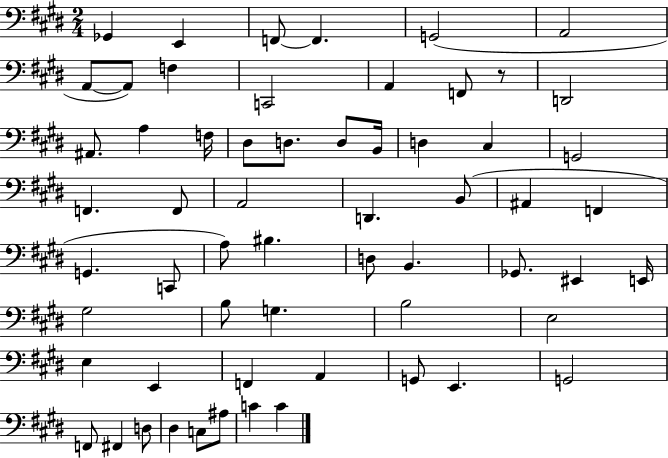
X:1
T:
M:2/4
L:1/8
K:E clef=bass
_G,,2 E,,2 | =F,,- =F,,3 | (=G,,4 | A,,4 |
A,,- A,,) =F,2 | =C,,4 | A,,2 =F,, z | =D,,4 |
^A,,3/2 =A,2 =F,/2 | D, =D,3/2 =D, B,,/2 | =D,2 C,2 | =G,,4 |
=F,,3 =F,, | A,,4 | =D,,3 (B,, | ^A,,2 =F,,2 |
=G,,3 =C,, | A,) ^B,3 | =D, B,,3 | _G,,3/2 ^E,,2 =E,,/2 |
G,4 | B, =G,3 | B,4 | E,4 |
E,2 E,,2 | =F,,2 A,,2 | =G,, E,,3 | =G,,4 |
=F,, ^F,,2 =D, | D,2 =C, ^A, | =C2 =C2 |]